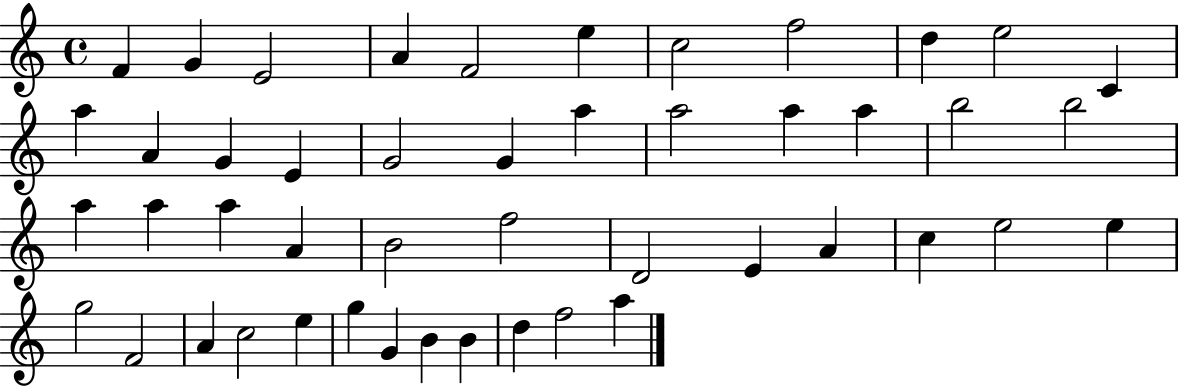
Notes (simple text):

F4/q G4/q E4/h A4/q F4/h E5/q C5/h F5/h D5/q E5/h C4/q A5/q A4/q G4/q E4/q G4/h G4/q A5/q A5/h A5/q A5/q B5/h B5/h A5/q A5/q A5/q A4/q B4/h F5/h D4/h E4/q A4/q C5/q E5/h E5/q G5/h F4/h A4/q C5/h E5/q G5/q G4/q B4/q B4/q D5/q F5/h A5/q